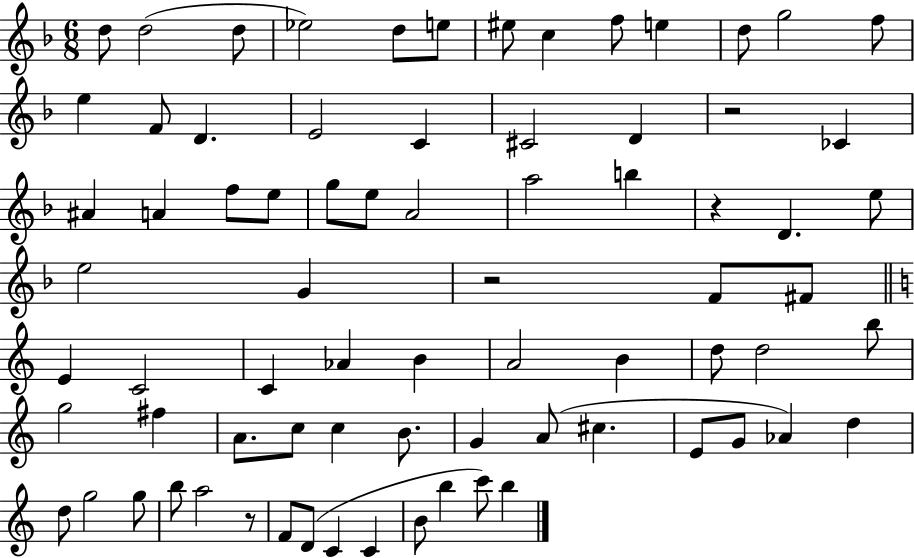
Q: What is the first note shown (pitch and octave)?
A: D5